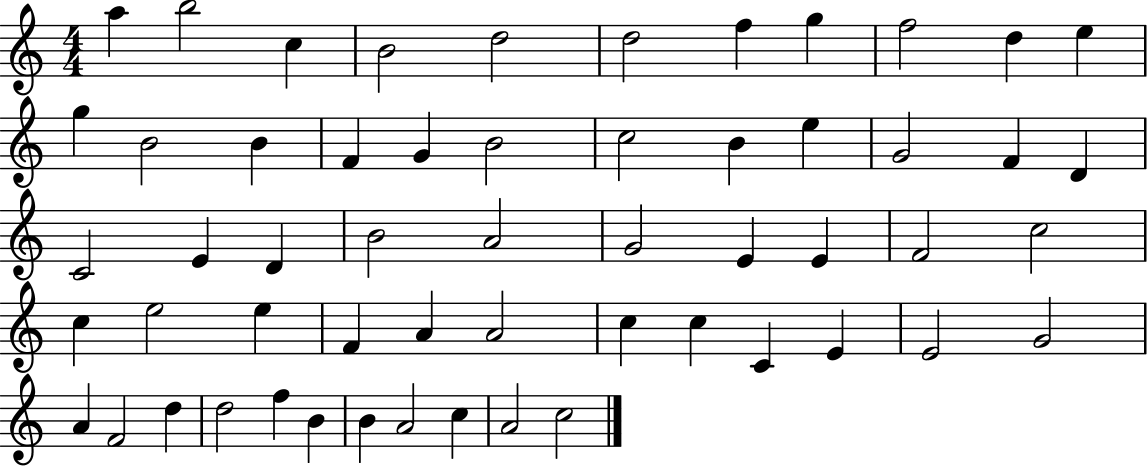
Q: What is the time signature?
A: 4/4